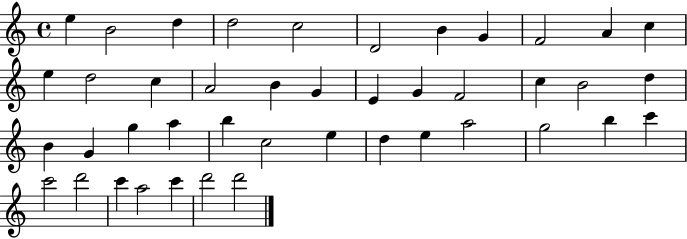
E5/q B4/h D5/q D5/h C5/h D4/h B4/q G4/q F4/h A4/q C5/q E5/q D5/h C5/q A4/h B4/q G4/q E4/q G4/q F4/h C5/q B4/h D5/q B4/q G4/q G5/q A5/q B5/q C5/h E5/q D5/q E5/q A5/h G5/h B5/q C6/q C6/h D6/h C6/q A5/h C6/q D6/h D6/h